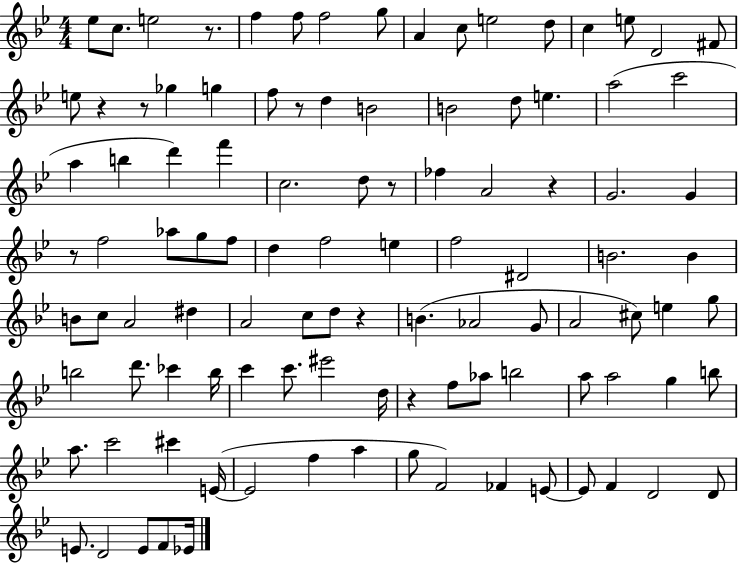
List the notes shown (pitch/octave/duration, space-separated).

Eb5/e C5/e. E5/h R/e. F5/q F5/e F5/h G5/e A4/q C5/e E5/h D5/e C5/q E5/e D4/h F#4/e E5/e R/q R/e Gb5/q G5/q F5/e R/e D5/q B4/h B4/h D5/e E5/q. A5/h C6/h A5/q B5/q D6/q F6/q C5/h. D5/e R/e Fb5/q A4/h R/q G4/h. G4/q R/e F5/h Ab5/e G5/e F5/e D5/q F5/h E5/q F5/h D#4/h B4/h. B4/q B4/e C5/e A4/h D#5/q A4/h C5/e D5/e R/q B4/q. Ab4/h G4/e A4/h C#5/e E5/q G5/e B5/h D6/e. Cb6/q B5/s C6/q C6/e. E#6/h D5/s R/q F5/e Ab5/e B5/h A5/e A5/h G5/q B5/e A5/e. C6/h C#6/q E4/s E4/h F5/q A5/q G5/e F4/h Fb4/q E4/e E4/e F4/q D4/h D4/e E4/e. D4/h E4/e F4/e Eb4/s